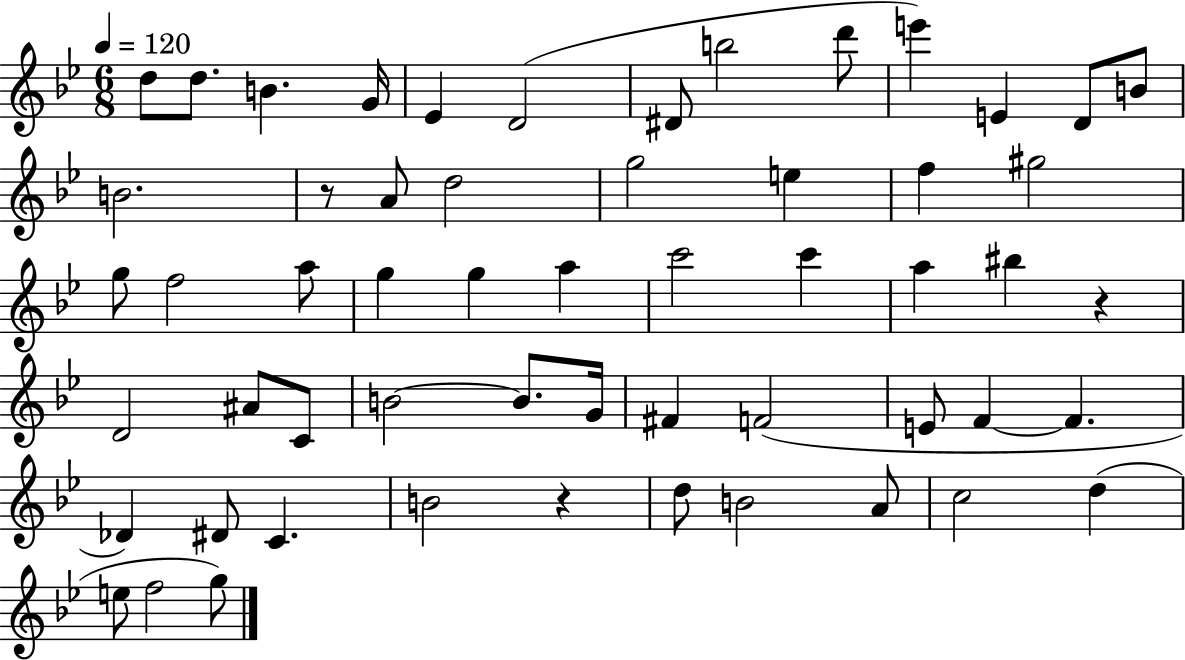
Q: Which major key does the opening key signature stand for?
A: Bb major